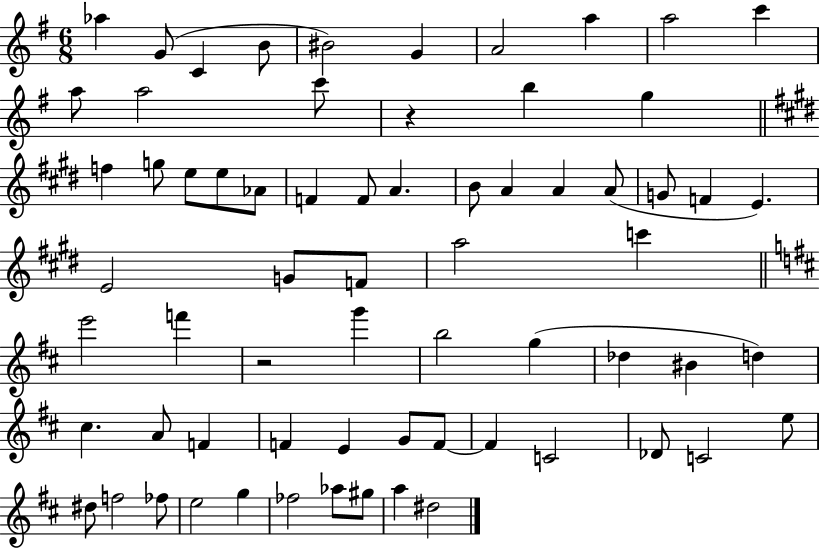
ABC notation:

X:1
T:
M:6/8
L:1/8
K:G
_a2 (G C2 B | ^B4) G2 | A4 a2 | a4 c'2 |
a a4 c' | z2 b2 g2 ||
K:E
=f2 =g e e _A | =F2 =F A3 | B A2 A2 (A | =G =F2 E3) |
E4 =G =F | a4 =c'2 ||
K:D
e'4 =f'2 | z4 g'2 | b4 (g2 | _d2 ^B2 =d2) |
c3 A =F2 | =F2 E2 G =F- | =F2 =C4 | _D =C4 e |
^d =f4 _f | e4 g2 | _f4 _a ^g | a2 ^d4 |]